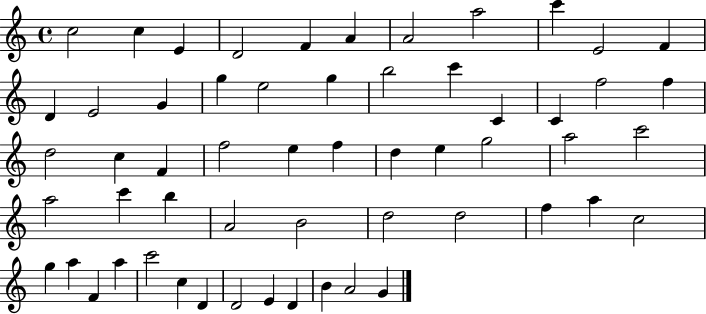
{
  \clef treble
  \time 4/4
  \defaultTimeSignature
  \key c \major
  c''2 c''4 e'4 | d'2 f'4 a'4 | a'2 a''2 | c'''4 e'2 f'4 | \break d'4 e'2 g'4 | g''4 e''2 g''4 | b''2 c'''4 c'4 | c'4 f''2 f''4 | \break d''2 c''4 f'4 | f''2 e''4 f''4 | d''4 e''4 g''2 | a''2 c'''2 | \break a''2 c'''4 b''4 | a'2 b'2 | d''2 d''2 | f''4 a''4 c''2 | \break g''4 a''4 f'4 a''4 | c'''2 c''4 d'4 | d'2 e'4 d'4 | b'4 a'2 g'4 | \break \bar "|."
}